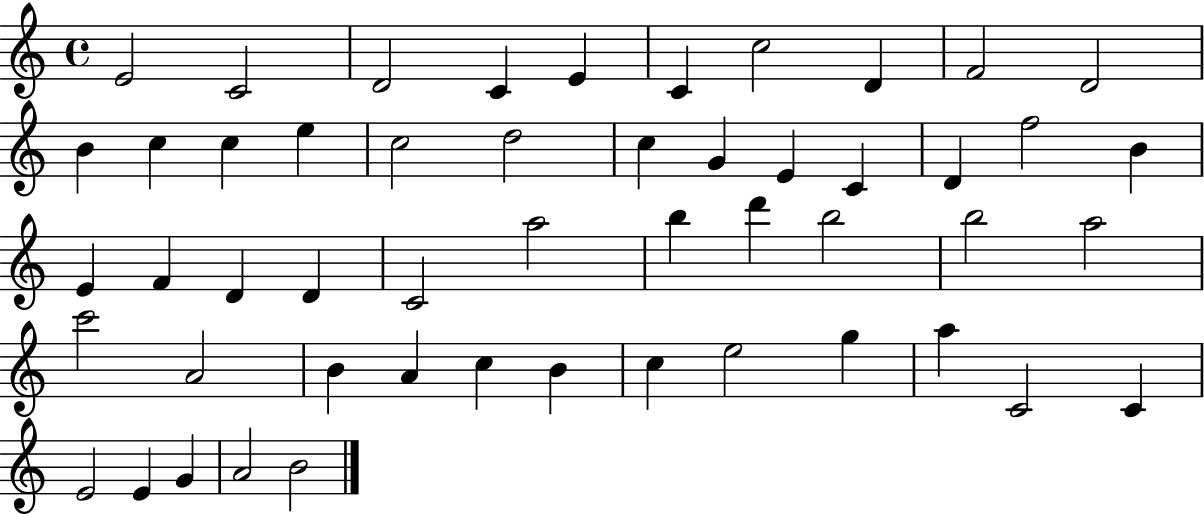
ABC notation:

X:1
T:
M:C
L:1/8
K:C
E4 C4 | D4 C2 E2 | C2 c4 D2 | F4 D4 |
B2 c2 c2 e2 | c4 d4 | c2 G2 E2 C2 | D2 f4 B2 |
E2 F2 D2 D2 | C4 a4 | b2 d'2 b4 | b4 a4 |
c'4 A4 | B2 A2 c2 B2 | c2 e4 g2 | a2 C4 C2 |
E4 E2 G2 | A4 B4 |]